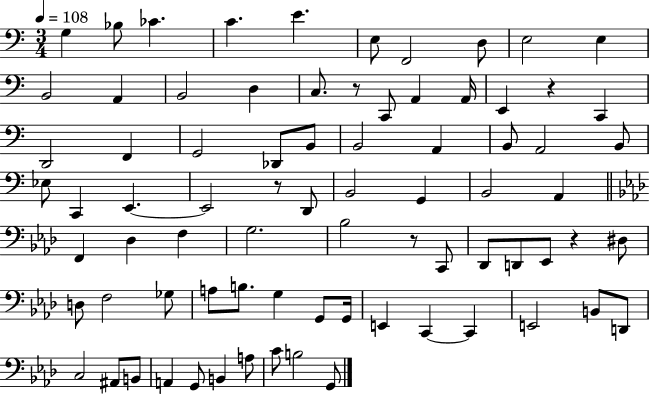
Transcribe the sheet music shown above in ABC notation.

X:1
T:
M:3/4
L:1/8
Q:1/4=108
K:C clef=bass
G,2 _B, _C3 | C3 E3 | E, F,,4 D, | E,4 E,2 |
B,,4 A,,2 | B,,4 D,2 | C,3/2 z C,, A,,2 A,,/2 | E,,2 z2 C,,2 |
D,,4 F,,2 | G,,4 _D,, B,, | B,,4 A,,2 | B,, A,,4 B,, |
_E, C,,2 =E,,3- | E,,4 z D,, | B,,4 G,,2 | B,,4 A,,2 ||
K:Fm clef=bass
F,,2 D,2 F,2 | G,6 | B,4 z C,, | D,, =D,, E,, z2 ^D, |
=D, F,4 _G, | =A, =B,3/2 G,2 G,, G,,/2 | =E,,2 C,,2- C,,2 | =E,,4 =B,, =D,, |
C,4 ^A,, =B,, | =A,,2 G,, =B,,2 =A, | C =B,4 G,, |]